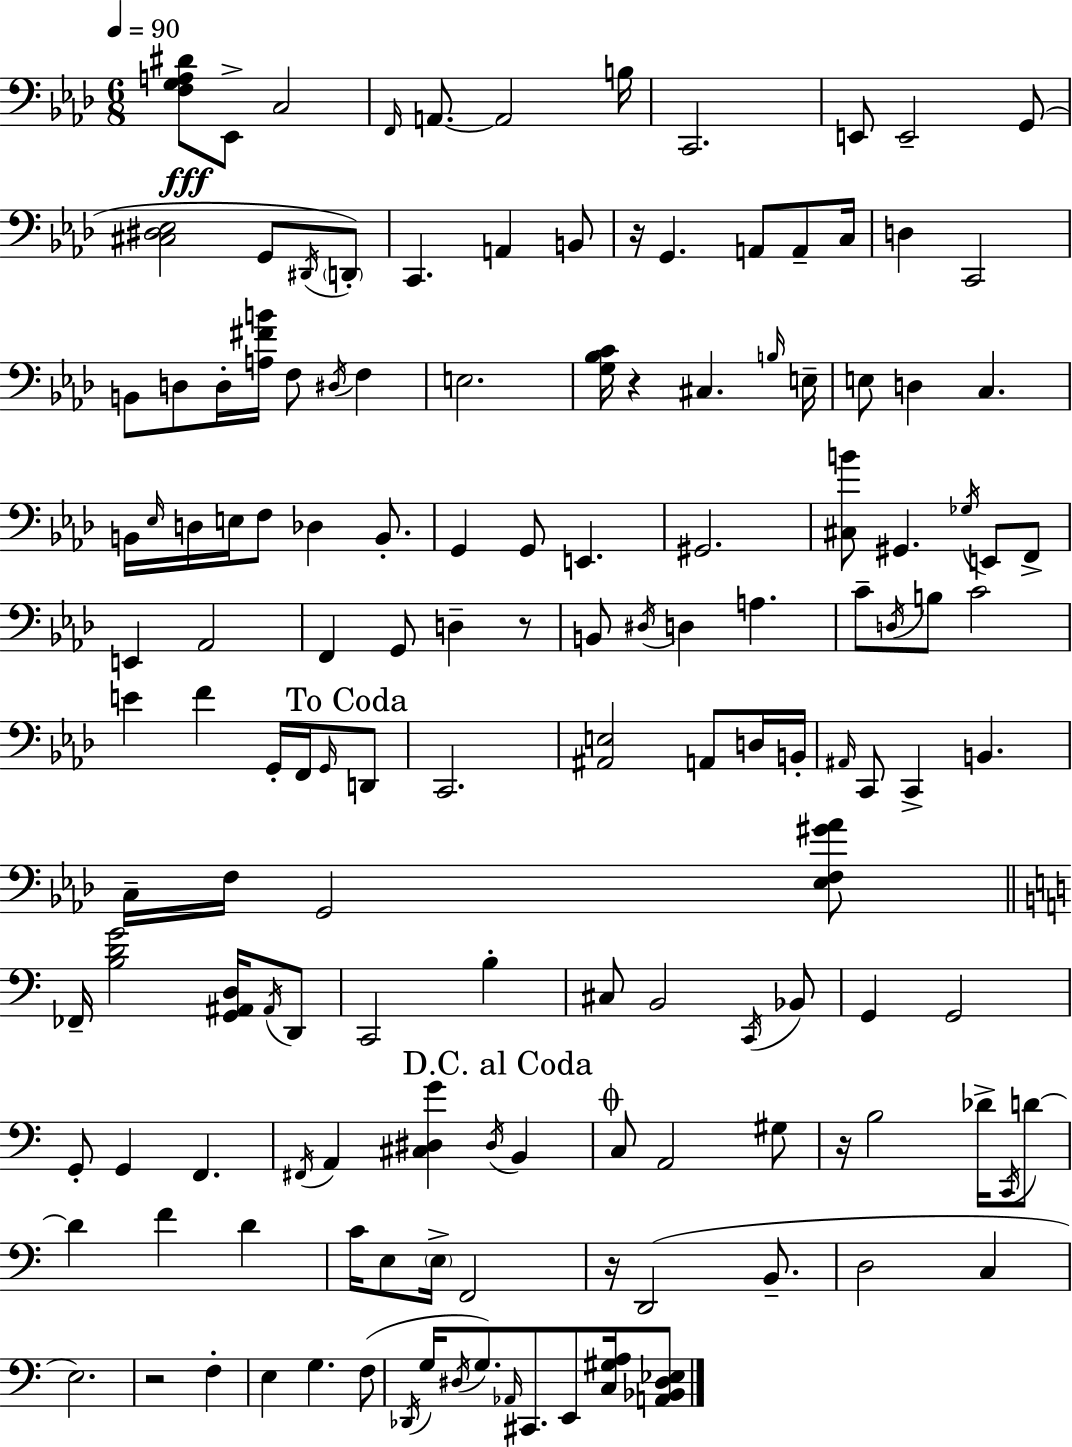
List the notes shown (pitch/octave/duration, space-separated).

[F3,G3,A3,D#4]/e Eb2/e C3/h {F2/s} A2/e. A2/h B3/s C2/h. E2/e E2/h G2/e [C#3,D#3,Eb3]/h G2/e {D#2/s} D2/e C2/q. A2/q B2/e R/s G2/q. A2/e A2/e C3/s D3/q C2/h B2/e D3/e D3/s [A3,F#4,B4]/s F3/e {D#3/s} F3/q E3/h. [G3,Bb3,C4]/s R/q C#3/q. {B3/s} E3/s E3/e D3/q C3/q. B2/s {Eb3/s} D3/s E3/s F3/e Db3/q B2/e. G2/q G2/e E2/q. G#2/h. [C#3,B4]/e G#2/q. {Gb3/s} E2/e F2/e E2/q Ab2/h F2/q G2/e D3/q R/e B2/e {D#3/s} D3/q A3/q. C4/e {D3/s} B3/e C4/h E4/q F4/q G2/s F2/s {G2/s} D2/e C2/h. [A#2,E3]/h A2/e D3/s B2/s {A#2/s} C2/e C2/q B2/q. C3/s F3/s G2/h [Eb3,F3,G#4,Ab4]/e Fb2/s [B3,D4,G4]/h [G2,A#2,D3]/s {A#2/s} D2/e C2/h B3/q C#3/e B2/h {C2/s} Bb2/e G2/q G2/h G2/e G2/q F2/q. {F#2/s} A2/q [C#3,D#3,G4]/q {D#3/s} B2/q C3/e A2/h G#3/e R/s B3/h Db4/s {C2/s} D4/e D4/q F4/q D4/q C4/s E3/e E3/s F2/h R/s D2/h B2/e. D3/h C3/q E3/h. R/h F3/q E3/q G3/q. F3/e {Db2/s} G3/s {D#3/s} G3/e. {Ab2/s} C#2/e. E2/e [C3,G#3,A3]/s [A2,Bb2,D#3,Eb3]/e